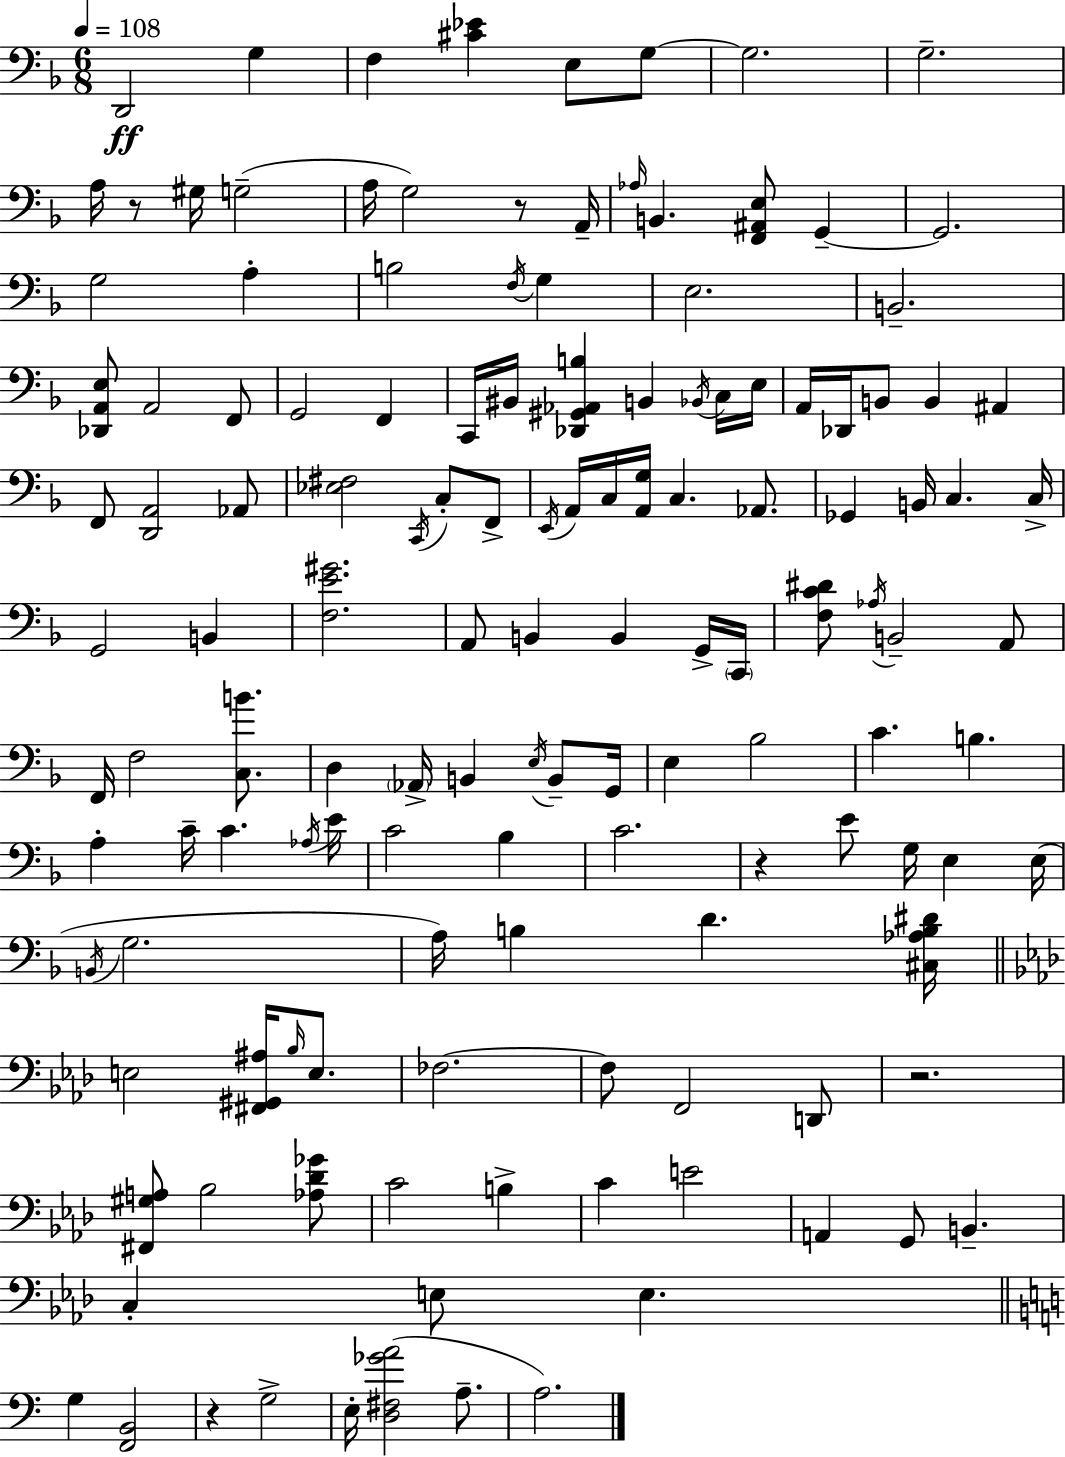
{
  \clef bass
  \numericTimeSignature
  \time 6/8
  \key f \major
  \tempo 4 = 108
  d,2\ff g4 | f4 <cis' ees'>4 e8 g8~ | g2. | g2.-- | \break a16 r8 gis16 g2--( | a16 g2) r8 a,16-- | \grace { aes16 } b,4. <f, ais, e>8 g,4--~ | g,2. | \break g2 a4-. | b2 \acciaccatura { f16 } g4 | e2. | b,2.-- | \break <des, a, e>8 a,2 f,8 | g,2 f,4 | c,16 bis,16 <des, gis, aes, b>4 b,4 \acciaccatura { bes,16 } c16 e16 | a,16 des,16 b,8 b,4 ais,4 | \break f,8 <d, a,>2 aes,8 | <ees fis>2 \acciaccatura { c,16 } c8-. f,8-> | \acciaccatura { e,16 } a,16 c16 <a, g>16 c4. aes,8. | ges,4 b,16 c4. c16-> | \break g,2 b,4 | <f e' gis'>2. | a,8 b,4 b,4 g,16-> \parenthesize c,16 | <f c' dis'>8 \acciaccatura { aes16 } b,2-- a,8 | \break f,16 f2 <c b'>8. | d4 \parenthesize aes,16-> b,4 \acciaccatura { e16 } b,8-- g,16 | e4 bes2 | c'4. b4. | \break a4-. c'16-- c'4. \acciaccatura { aes16 } e'16 | c'2 bes4 | c'2. | r4 e'8 g16 e4 e16( | \break \acciaccatura { b,16 } g2. | a16) b4 d'4. <cis aes b dis'>16 | \bar "||" \break \key f \minor e2 <fis, gis, ais>16 \grace { bes16 } e8. | fes2.~ | fes8 f,2 d,8 | r2. | \break <fis, gis a>8 bes2 <aes des' ges'>8 | c'2 b4-> | c'4 e'2 | a,4 g,8 b,4.-- | \break c4-. e8 e4. | \bar "||" \break \key c \major g4 <f, b,>2 | r4 g2-> | e16-. <d fis ges' a'>2( a8.-- | a2.) | \break \bar "|."
}